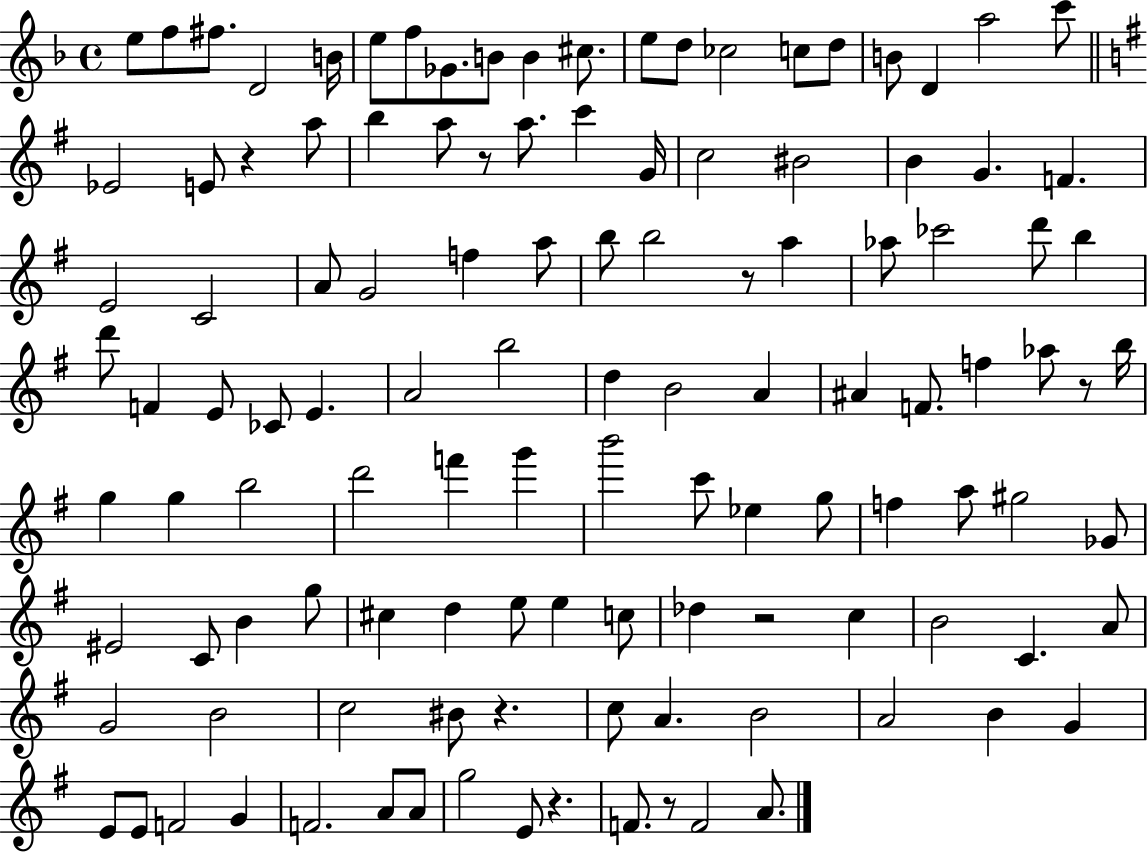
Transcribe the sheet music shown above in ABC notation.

X:1
T:
M:C
L:1/8
K:F
e f ^f3/2 D4 =B/2 | e f _G3/2 =B =B2 ^c3/2 | e d _c4 =c d | =B D2 a4 c' ||
K:G
_E4 =E z2 a | b2 a z a3/2 c'2 G/2 | c4 ^B4 | B2 G3 =F3 |
E4 C4 | A G4 =f2 a | b b4 z a2 | _a _c'4 d' b2 |
d' =F2 E _C E3 | A4 b4 | d2 B4 A2 | ^A2 =F3/2 =f2 _a z b/2 |
g2 g2 b4 | d'4 =f'2 g'2 | b'4 c' _e2 g | =f2 a ^g4 _G |
^E4 C B2 g | ^c2 d2 e e2 =c | _d2 z4 c2 | B4 C3 A |
G4 B4 | c4 ^B z3 | c A3 B4 | A4 B2 G2 |
E E =F4 G2 | =F6 A A | g4 E z3 | =F3/2 z =F4 A3/2 |]